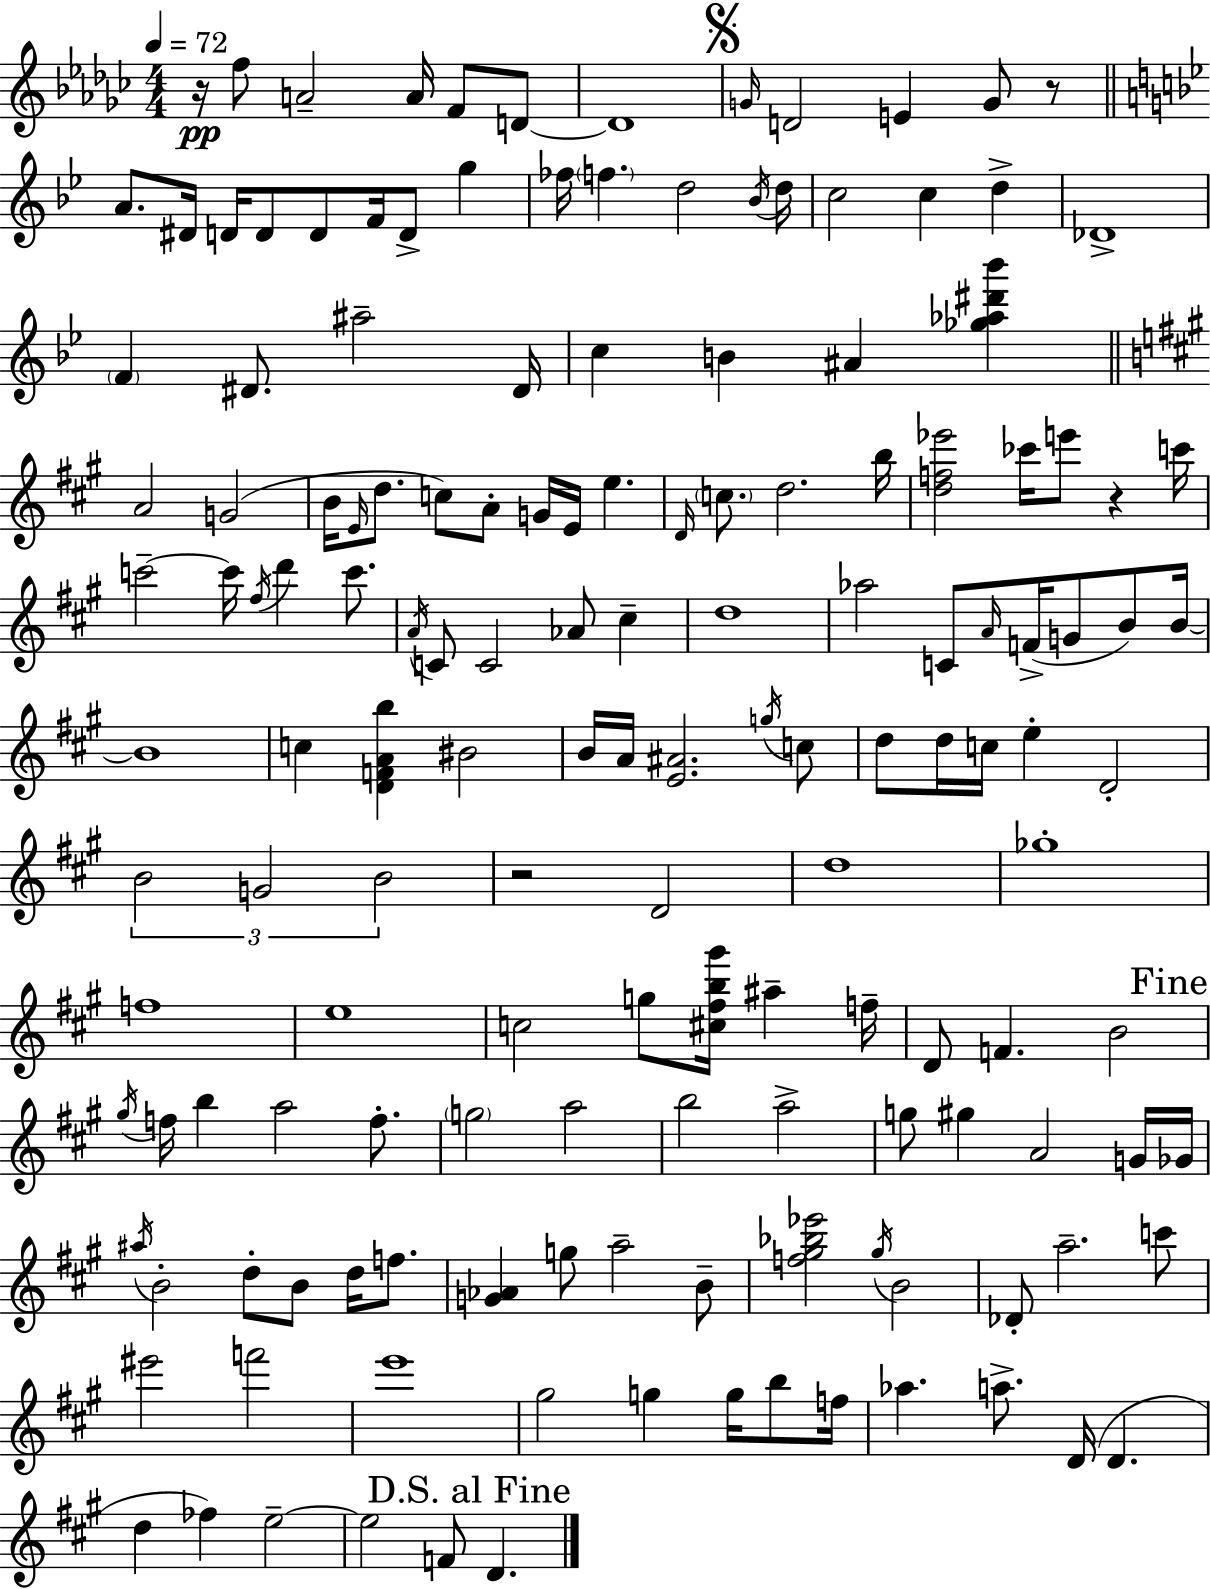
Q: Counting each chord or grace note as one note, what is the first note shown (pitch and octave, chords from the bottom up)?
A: F5